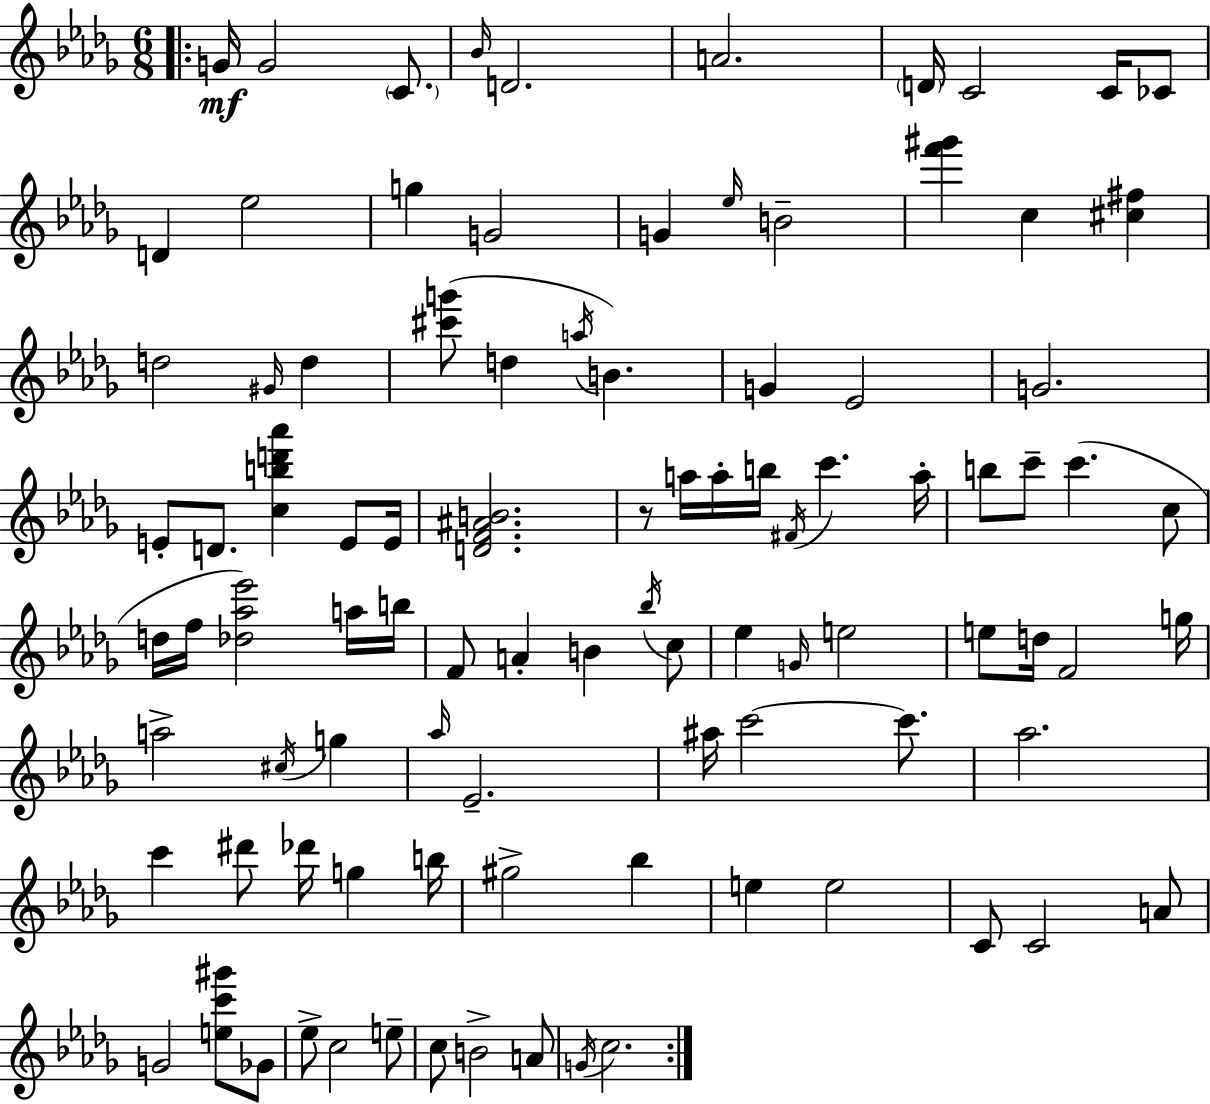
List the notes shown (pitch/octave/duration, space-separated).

G4/s G4/h C4/e. {Bb4/s} D4/h. A4/h. D4/s C4/h C4/s Cb4/e D4/q Eb5/h G5/q G4/h G4/q {Eb5/s} B4/h [F6,G#6]/q C5/q [C#5,F#5]/q D5/h {G#4/s} D5/q [C#6,G6]/e D5/q {A5/s} B4/q. G4/q Eb4/h G4/h. E4/e D4/e. [C5,B5,D6,Ab6]/q E4/e E4/s [D4,F4,A#4,B4]/h. R/e A5/s A5/s B5/s {F#4/s} C6/q. A5/s B5/e C6/e C6/q. C5/e D5/s F5/s [Db5,Ab5,Eb6]/h A5/s B5/s F4/e A4/q B4/q {Bb5/s} C5/e Eb5/q {G4/s} E5/h E5/e D5/s F4/h G5/s A5/h {C#5/s} G5/q {Ab5/s} Eb4/h. A#5/s C6/h C6/e. Ab5/h. C6/q D#6/e Db6/s G5/q B5/s G#5/h Bb5/q E5/q E5/h C4/e C4/h A4/e G4/h [E5,C6,G#6]/e Gb4/e Eb5/e C5/h E5/e C5/e B4/h A4/e {G4/s} C5/h.